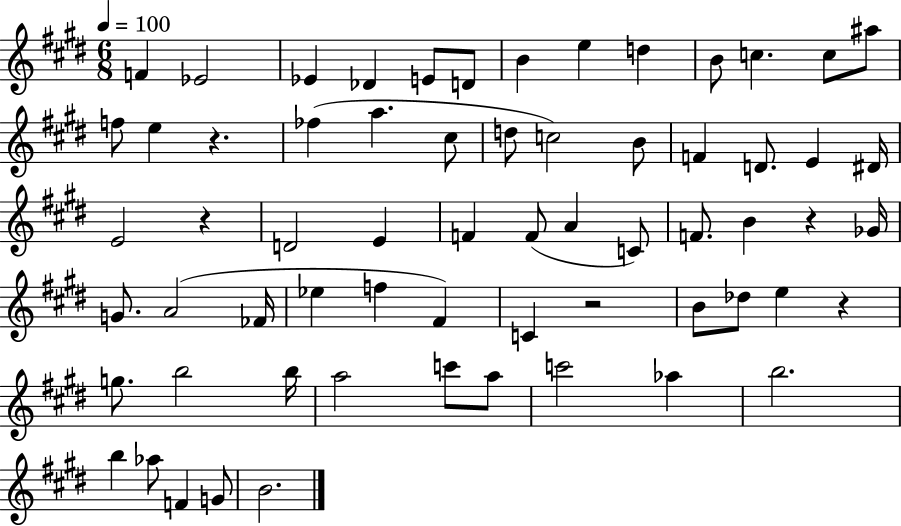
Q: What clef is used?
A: treble